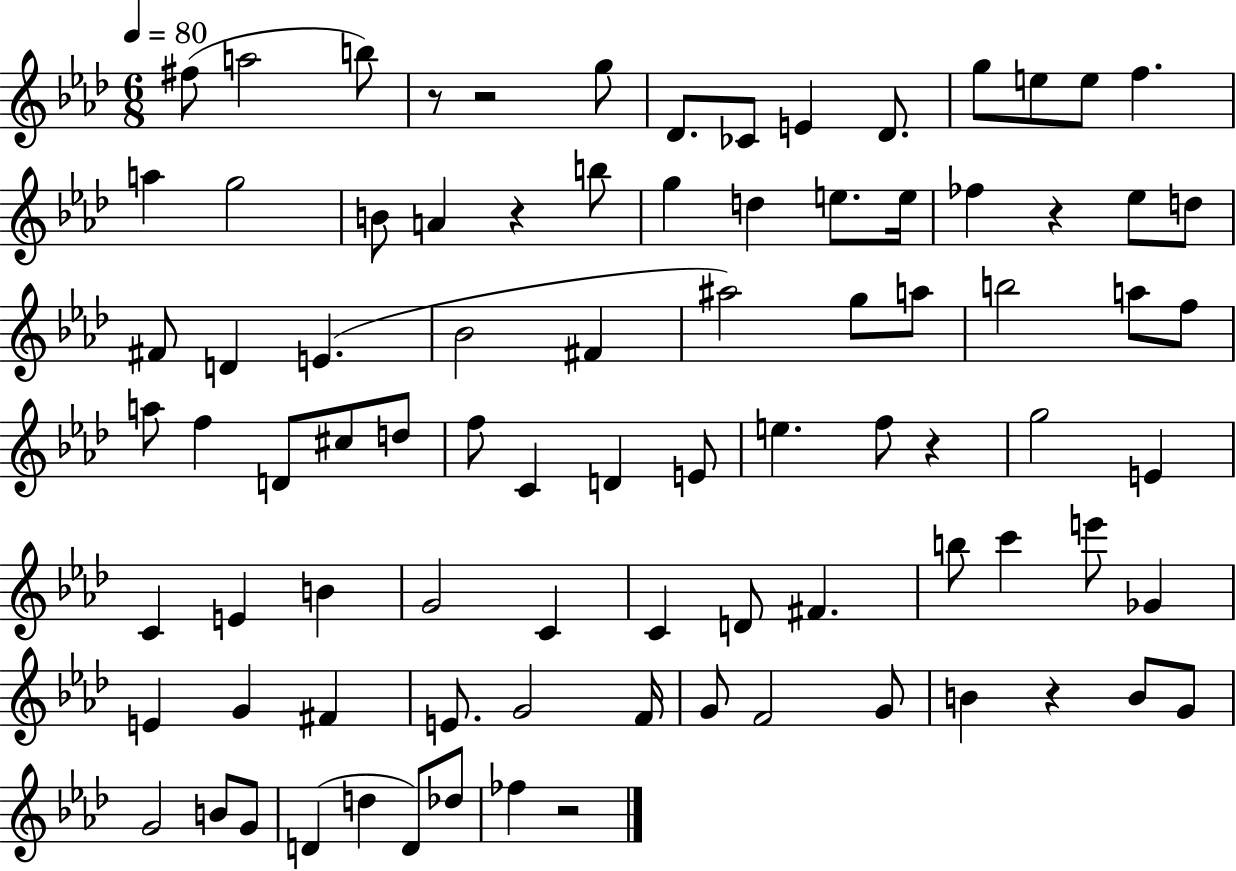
{
  \clef treble
  \numericTimeSignature
  \time 6/8
  \key aes \major
  \tempo 4 = 80
  fis''8( a''2 b''8) | r8 r2 g''8 | des'8. ces'8 e'4 des'8. | g''8 e''8 e''8 f''4. | \break a''4 g''2 | b'8 a'4 r4 b''8 | g''4 d''4 e''8. e''16 | fes''4 r4 ees''8 d''8 | \break fis'8 d'4 e'4.( | bes'2 fis'4 | ais''2) g''8 a''8 | b''2 a''8 f''8 | \break a''8 f''4 d'8 cis''8 d''8 | f''8 c'4 d'4 e'8 | e''4. f''8 r4 | g''2 e'4 | \break c'4 e'4 b'4 | g'2 c'4 | c'4 d'8 fis'4. | b''8 c'''4 e'''8 ges'4 | \break e'4 g'4 fis'4 | e'8. g'2 f'16 | g'8 f'2 g'8 | b'4 r4 b'8 g'8 | \break g'2 b'8 g'8 | d'4( d''4 d'8) des''8 | fes''4 r2 | \bar "|."
}